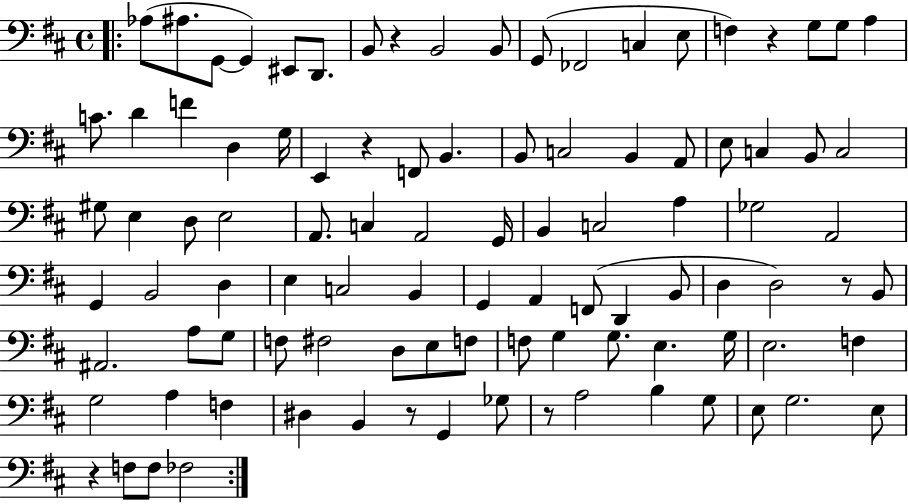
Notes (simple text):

Ab3/e A#3/e. G2/e G2/q E#2/e D2/e. B2/e R/q B2/h B2/e G2/e Fb2/h C3/q E3/e F3/q R/q G3/e G3/e A3/q C4/e. D4/q F4/q D3/q G3/s E2/q R/q F2/e B2/q. B2/e C3/h B2/q A2/e E3/e C3/q B2/e C3/h G#3/e E3/q D3/e E3/h A2/e. C3/q A2/h G2/s B2/q C3/h A3/q Gb3/h A2/h G2/q B2/h D3/q E3/q C3/h B2/q G2/q A2/q F2/e D2/q B2/e D3/q D3/h R/e B2/e A#2/h. A3/e G3/e F3/e F#3/h D3/e E3/e F3/e F3/e G3/q G3/e. E3/q. G3/s E3/h. F3/q G3/h A3/q F3/q D#3/q B2/q R/e G2/q Gb3/e R/e A3/h B3/q G3/e E3/e G3/h. E3/e R/q F3/e F3/e Fb3/h